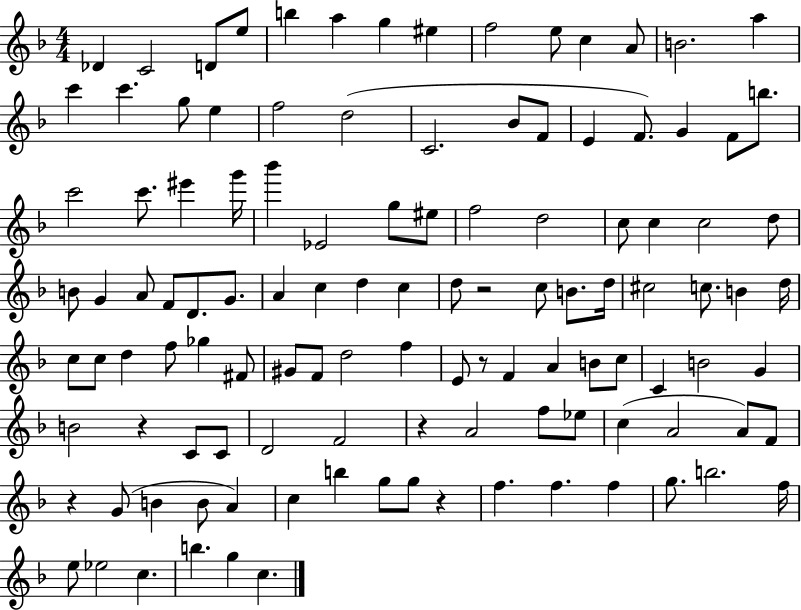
Db4/q C4/h D4/e E5/e B5/q A5/q G5/q E#5/q F5/h E5/e C5/q A4/e B4/h. A5/q C6/q C6/q. G5/e E5/q F5/h D5/h C4/h. Bb4/e F4/e E4/q F4/e. G4/q F4/e B5/e. C6/h C6/e. E#6/q G6/s Bb6/q Eb4/h G5/e E#5/e F5/h D5/h C5/e C5/q C5/h D5/e B4/e G4/q A4/e F4/e D4/e. G4/e. A4/q C5/q D5/q C5/q D5/e R/h C5/e B4/e. D5/s C#5/h C5/e. B4/q D5/s C5/e C5/e D5/q F5/e Gb5/q F#4/e G#4/e F4/e D5/h F5/q E4/e R/e F4/q A4/q B4/e C5/e C4/q B4/h G4/q B4/h R/q C4/e C4/e D4/h F4/h R/q A4/h F5/e Eb5/e C5/q A4/h A4/e F4/e R/q G4/e B4/q B4/e A4/q C5/q B5/q G5/e G5/e R/q F5/q. F5/q. F5/q G5/e. B5/h. F5/s E5/e Eb5/h C5/q. B5/q. G5/q C5/q.